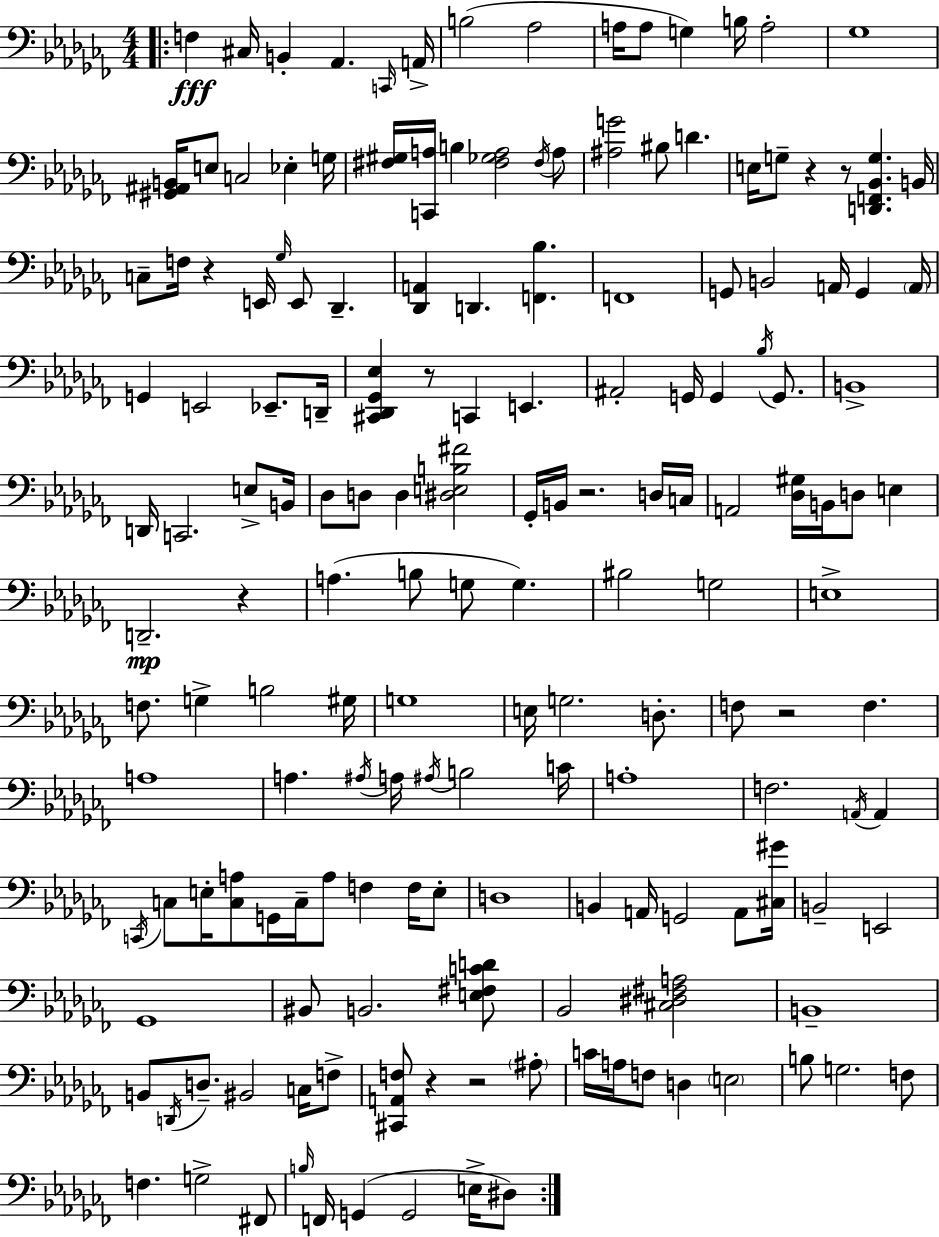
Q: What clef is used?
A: bass